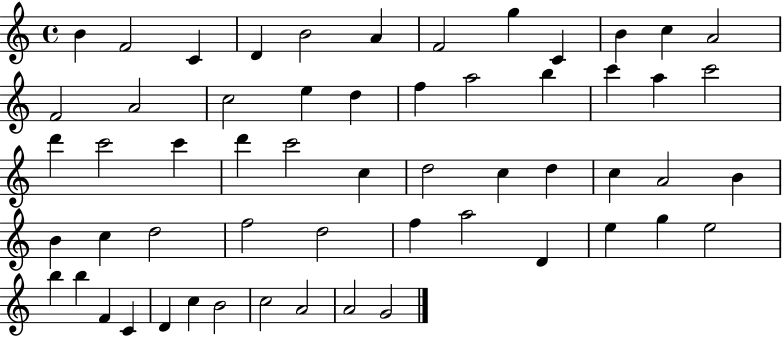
{
  \clef treble
  \time 4/4
  \defaultTimeSignature
  \key c \major
  b'4 f'2 c'4 | d'4 b'2 a'4 | f'2 g''4 c'4 | b'4 c''4 a'2 | \break f'2 a'2 | c''2 e''4 d''4 | f''4 a''2 b''4 | c'''4 a''4 c'''2 | \break d'''4 c'''2 c'''4 | d'''4 c'''2 c''4 | d''2 c''4 d''4 | c''4 a'2 b'4 | \break b'4 c''4 d''2 | f''2 d''2 | f''4 a''2 d'4 | e''4 g''4 e''2 | \break b''4 b''4 f'4 c'4 | d'4 c''4 b'2 | c''2 a'2 | a'2 g'2 | \break \bar "|."
}